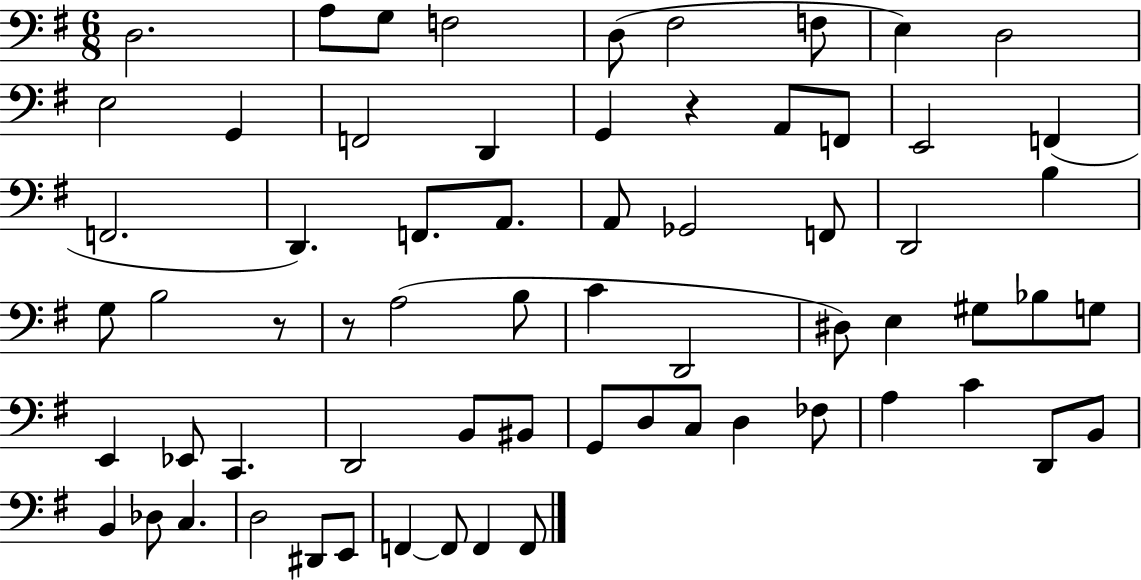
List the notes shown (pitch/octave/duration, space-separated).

D3/h. A3/e G3/e F3/h D3/e F#3/h F3/e E3/q D3/h E3/h G2/q F2/h D2/q G2/q R/q A2/e F2/e E2/h F2/q F2/h. D2/q. F2/e. A2/e. A2/e Gb2/h F2/e D2/h B3/q G3/e B3/h R/e R/e A3/h B3/e C4/q D2/h D#3/e E3/q G#3/e Bb3/e G3/e E2/q Eb2/e C2/q. D2/h B2/e B#2/e G2/e D3/e C3/e D3/q Fb3/e A3/q C4/q D2/e B2/e B2/q Db3/e C3/q. D3/h D#2/e E2/e F2/q F2/e F2/q F2/e